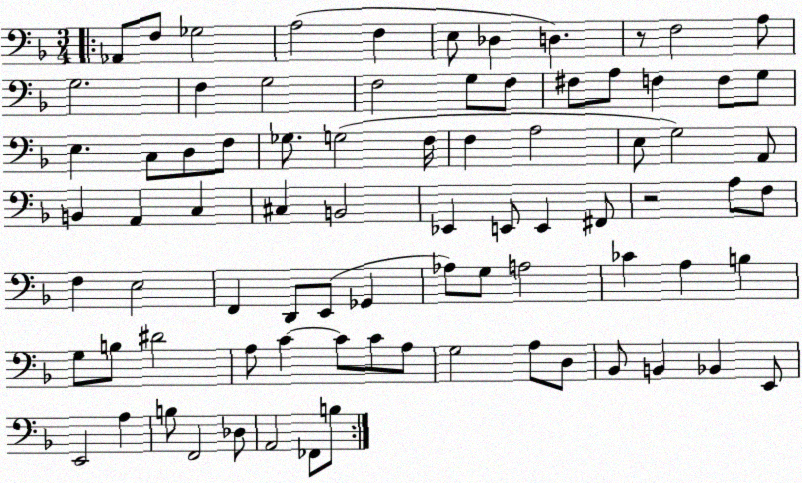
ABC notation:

X:1
T:
M:3/4
L:1/8
K:F clef=bass
|: _A,, F, _G,4 | (A,4 F,2 | E, _D,2 =D,3) | z F,4 A, |
G,6 | F,2 G,4 | F,4 G, F, | ^F, A, =F,2 =F, G, |
E,3 C, D, F, | _G,3/2 (=G,4 F,/2 | F,2 A,4 | E, G,4) A,, |
=B,,2 A,,2 C,2 | ^C,2 =B,,4 | _E,,2 =E,, =E,,2 ^F,, | z4 A, F, |
F,2 E,4 | F,,2 D,, (E,, _G,,2 | _A,) G, =A,4 | _C2 A,2 =B,2 |
G, =B, ^D4 | A, C2- C C A, | G,4 A, D, | B,, =B,,2 _B,,2 E,, |
E,,4 A,2 | =B, F,,4 _D, | A,,4 _F,, =B, :|